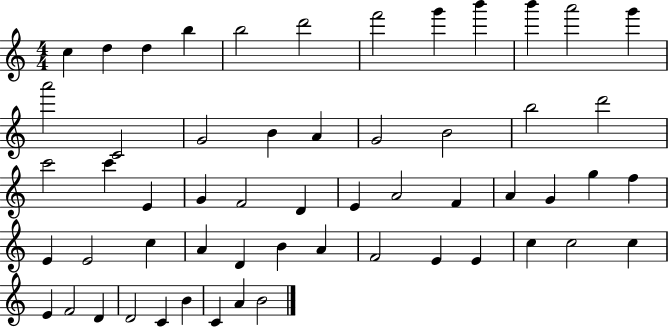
{
  \clef treble
  \numericTimeSignature
  \time 4/4
  \key c \major
  c''4 d''4 d''4 b''4 | b''2 d'''2 | f'''2 g'''4 b'''4 | b'''4 a'''2 g'''4 | \break a'''2 c'2 | g'2 b'4 a'4 | g'2 b'2 | b''2 d'''2 | \break c'''2 c'''4 e'4 | g'4 f'2 d'4 | e'4 a'2 f'4 | a'4 g'4 g''4 f''4 | \break e'4 e'2 c''4 | a'4 d'4 b'4 a'4 | f'2 e'4 e'4 | c''4 c''2 c''4 | \break e'4 f'2 d'4 | d'2 c'4 b'4 | c'4 a'4 b'2 | \bar "|."
}